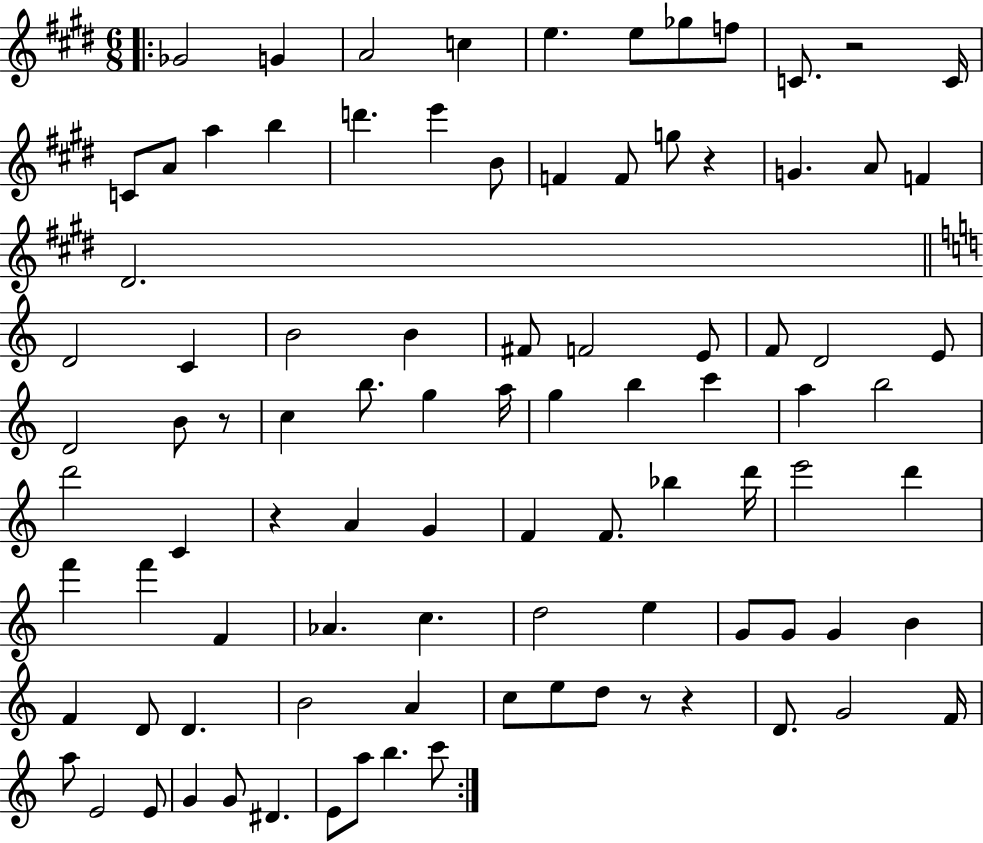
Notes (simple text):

Gb4/h G4/q A4/h C5/q E5/q. E5/e Gb5/e F5/e C4/e. R/h C4/s C4/e A4/e A5/q B5/q D6/q. E6/q B4/e F4/q F4/e G5/e R/q G4/q. A4/e F4/q D#4/h. D4/h C4/q B4/h B4/q F#4/e F4/h E4/e F4/e D4/h E4/e D4/h B4/e R/e C5/q B5/e. G5/q A5/s G5/q B5/q C6/q A5/q B5/h D6/h C4/q R/q A4/q G4/q F4/q F4/e. Bb5/q D6/s E6/h D6/q F6/q F6/q F4/q Ab4/q. C5/q. D5/h E5/q G4/e G4/e G4/q B4/q F4/q D4/e D4/q. B4/h A4/q C5/e E5/e D5/e R/e R/q D4/e. G4/h F4/s A5/e E4/h E4/e G4/q G4/e D#4/q. E4/e A5/e B5/q. C6/e